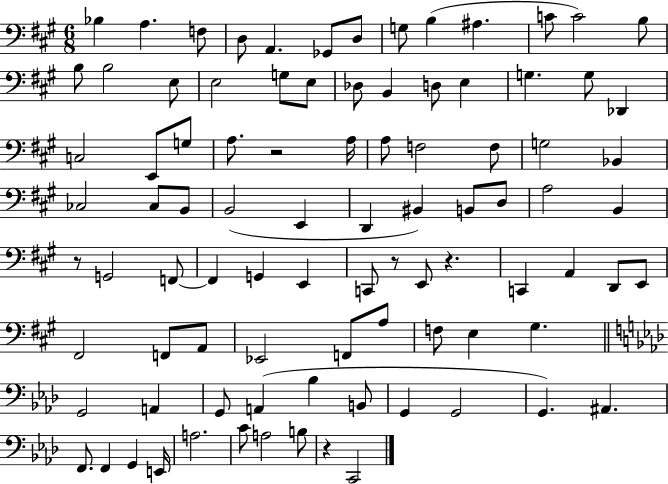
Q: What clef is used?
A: bass